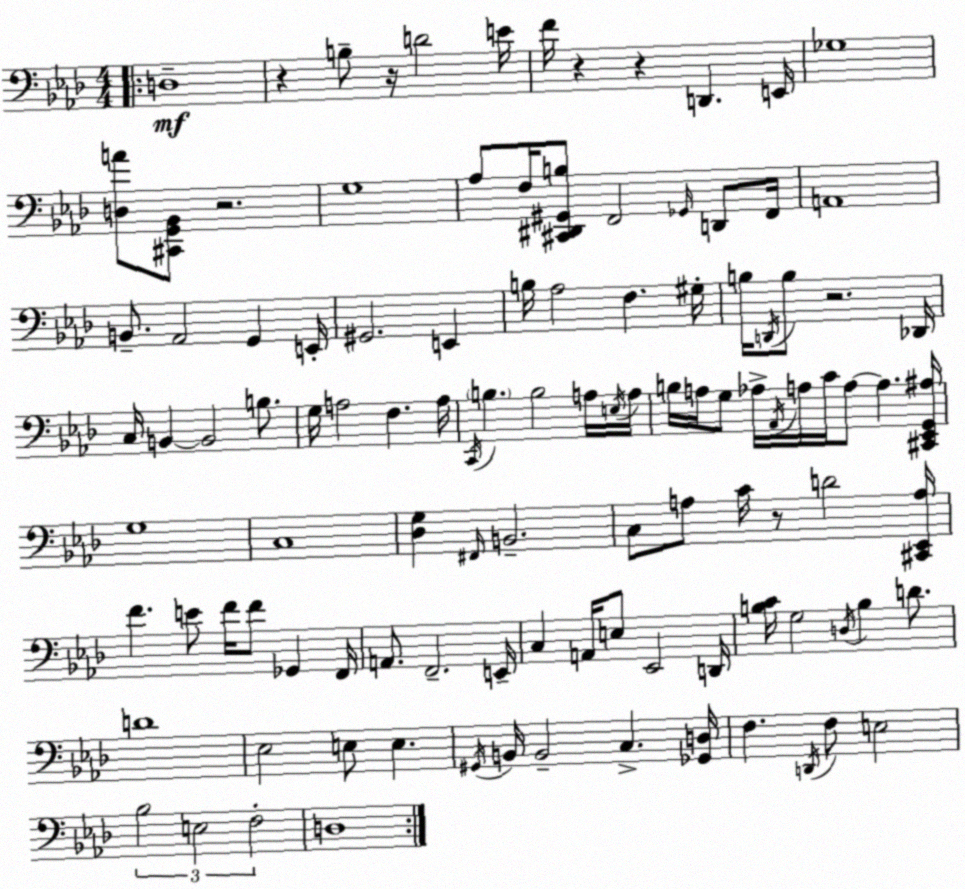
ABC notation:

X:1
T:
M:4/4
L:1/8
K:Ab clef=bass
|: !mf!!tenuto!=D,8 | z2 !tenuto!=B, z/2 =D4 =E/2 | F/2 z2 z2 =D,,3 =E,,/2 | _G,8 |
[=D,=A] [^C,,G,,B,,] z6 | G,8 | A, F,/2 [^C,,^D,,^G,,=B,] F,,4 {_G,,/2} =D,, F,,/2 | =A,,8 |
!tenuto!=B,,3/2 A,,4 G,,2 .=E,,/2 | ^G,,6 =E,,2 | =B,/2 A,4 F,3 .^G,/2 | =B,/2 {/=D,,/2} =B, z6 _D,,/2 |
C,/2 =B,,2- =B,,4 =B,3/2 | G,/2 =A,4 F,3 =A,/2 | {/C,,/2} =B,3 =B,4 =A,/2 {/=E,/2} =A,/2 | =B,/2 =A,/2 G, !accent!_A,/2 {/_A,,/2} =A,/2 C/2 =A,- =A,3 [^C,,E,,G,,^A,]/2 |
G,8 | C,8 | [D,G,]2 {^F,,/2} !tenuto!=B,,6 | C, =A, C/2 z =D4 [^C,,E,,=A,]/2 |
F3 =E F/2 F _G,,2 F,,/2 | =A,,3/2 !tenuto!F,,6 !tenuto!=E,,/2 | C,2 =A,,/2 =E, _E,,4 =D,,/2 | [=B,C]/2 G,4 {/=D,/2} =B,2 =D3/2 |
=D8 | E,4 =E, =E,3 | {/^G,,/2} =B,,/2 !tenuto!=B,,4 !accent!C,3 [_G,,=D,]/2 | F,3 {/=D,,/2} F, =E,4 |
(3B,4 =E,4 .F,4 | =D,8 :|